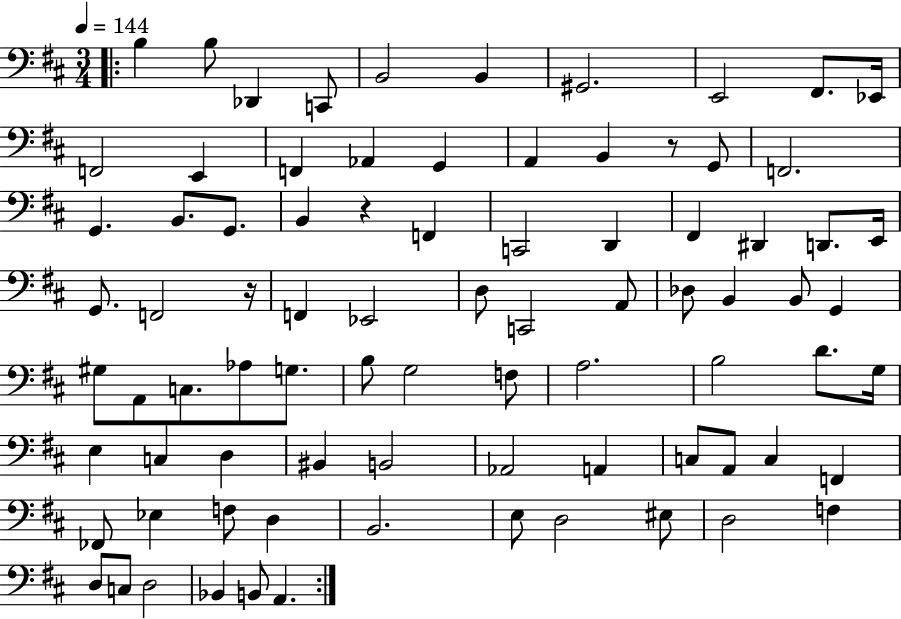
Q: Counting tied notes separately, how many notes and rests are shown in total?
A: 83